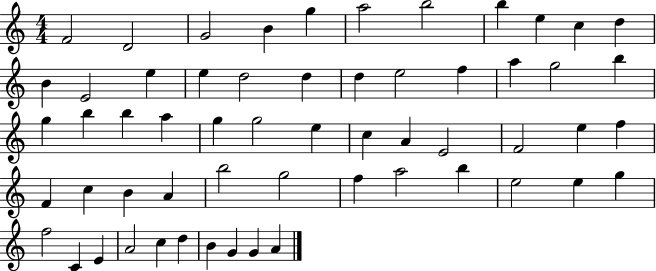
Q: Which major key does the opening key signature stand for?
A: C major